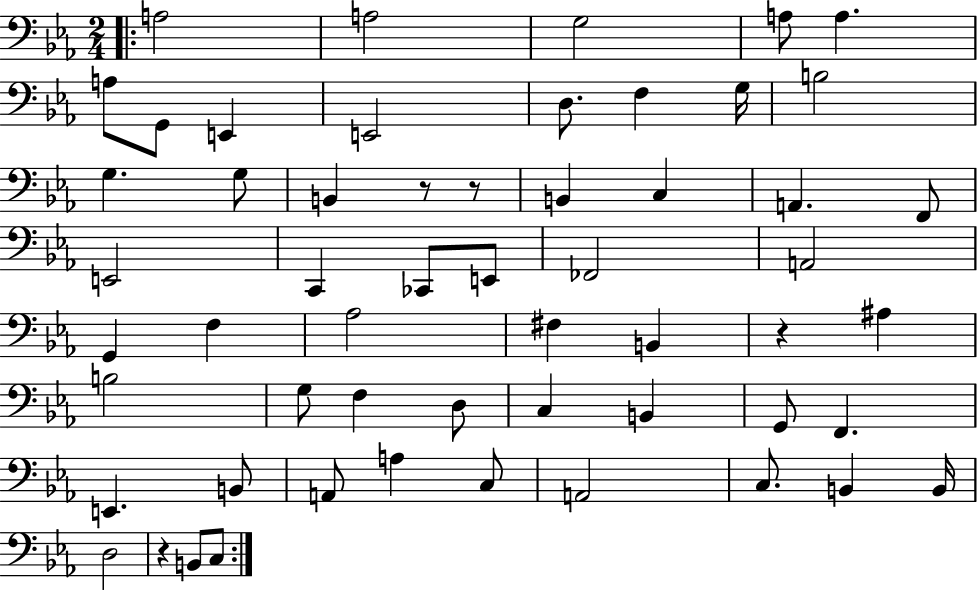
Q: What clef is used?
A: bass